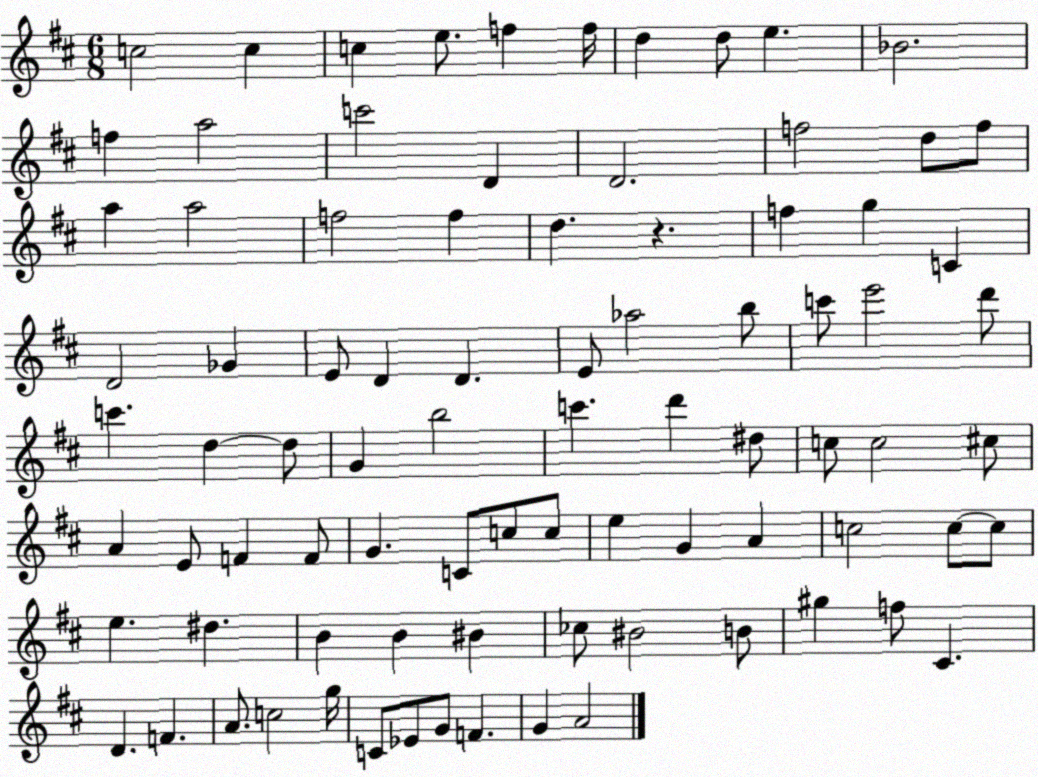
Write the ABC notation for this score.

X:1
T:
M:6/8
L:1/8
K:D
=c4 =c2 | =c2 e3/2 =f2 =f/2 | d2 d e3 | _B6 |
=f2 a4 | =c'4 D2 | D6 | =f4 d =f |
a2 a4 | =f4 =f2 | d3 z3 | =f2 g2 =C2 |
D4 _G2 | E D2 D3 | E _a4 b | =c' e'4 d' |
=c'3 d2- d | G2 b4 | =c'3 d'2 ^d | =c =c4 ^c |
A2 E =F2 =F | G3 =C =c =c | e2 G2 A2 | =c4 =c- =c |
e3 ^d3 | B2 B2 ^B2 | _c ^B4 =B | ^g2 =f C3 |
D3 =F3 | A3/2 =c4 g/2 | =C _E G =F3 | G2 A4 |]